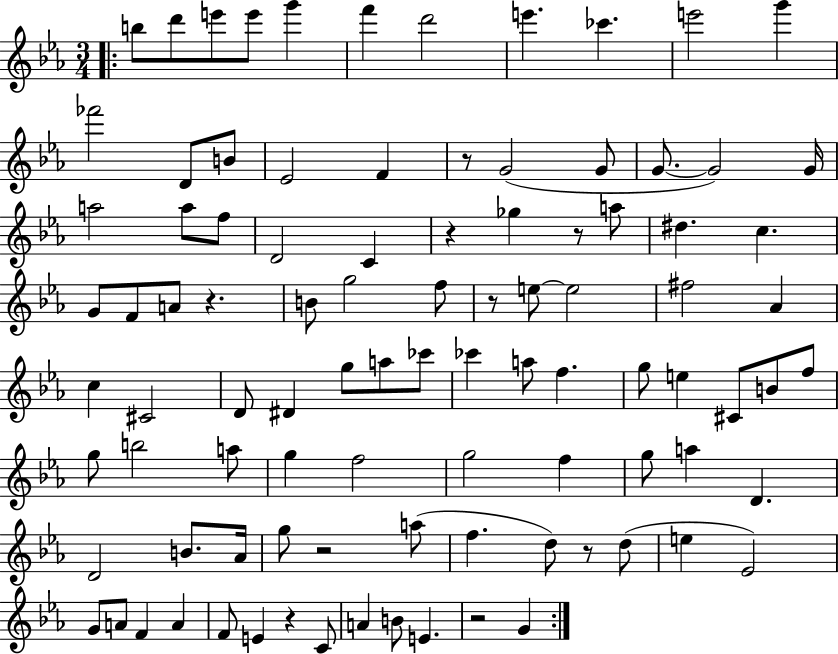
{
  \clef treble
  \numericTimeSignature
  \time 3/4
  \key ees \major
  \repeat volta 2 { \bar ".|:" b''8 d'''8 e'''8 e'''8 g'''4 | f'''4 d'''2 | e'''4. ces'''4. | e'''2 g'''4 | \break fes'''2 d'8 b'8 | ees'2 f'4 | r8 g'2( g'8 | g'8.~ g'2) g'16 | \break a''2 a''8 f''8 | d'2 c'4 | r4 ges''4 r8 a''8 | dis''4. c''4. | \break g'8 f'8 a'8 r4. | b'8 g''2 f''8 | r8 e''8~ e''2 | fis''2 aes'4 | \break c''4 cis'2 | d'8 dis'4 g''8 a''8 ces'''8 | ces'''4 a''8 f''4. | g''8 e''4 cis'8 b'8 f''8 | \break g''8 b''2 a''8 | g''4 f''2 | g''2 f''4 | g''8 a''4 d'4. | \break d'2 b'8. aes'16 | g''8 r2 a''8( | f''4. d''8) r8 d''8( | e''4 ees'2) | \break g'8 a'8 f'4 a'4 | f'8 e'4 r4 c'8 | a'4 b'8 e'4. | r2 g'4 | \break }
}